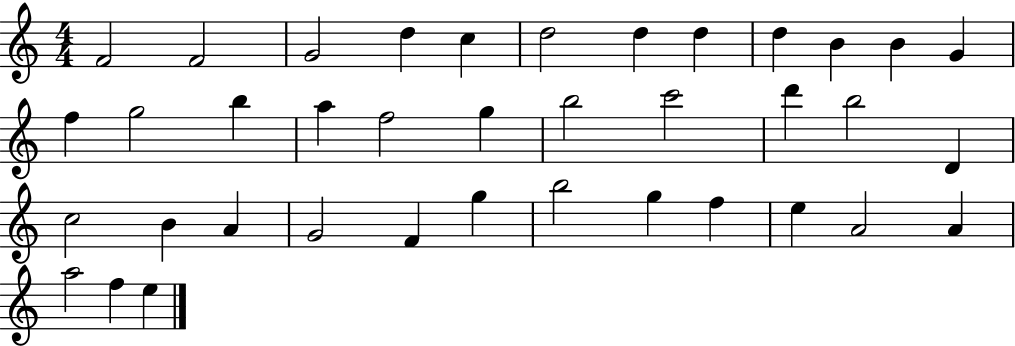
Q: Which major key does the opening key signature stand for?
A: C major